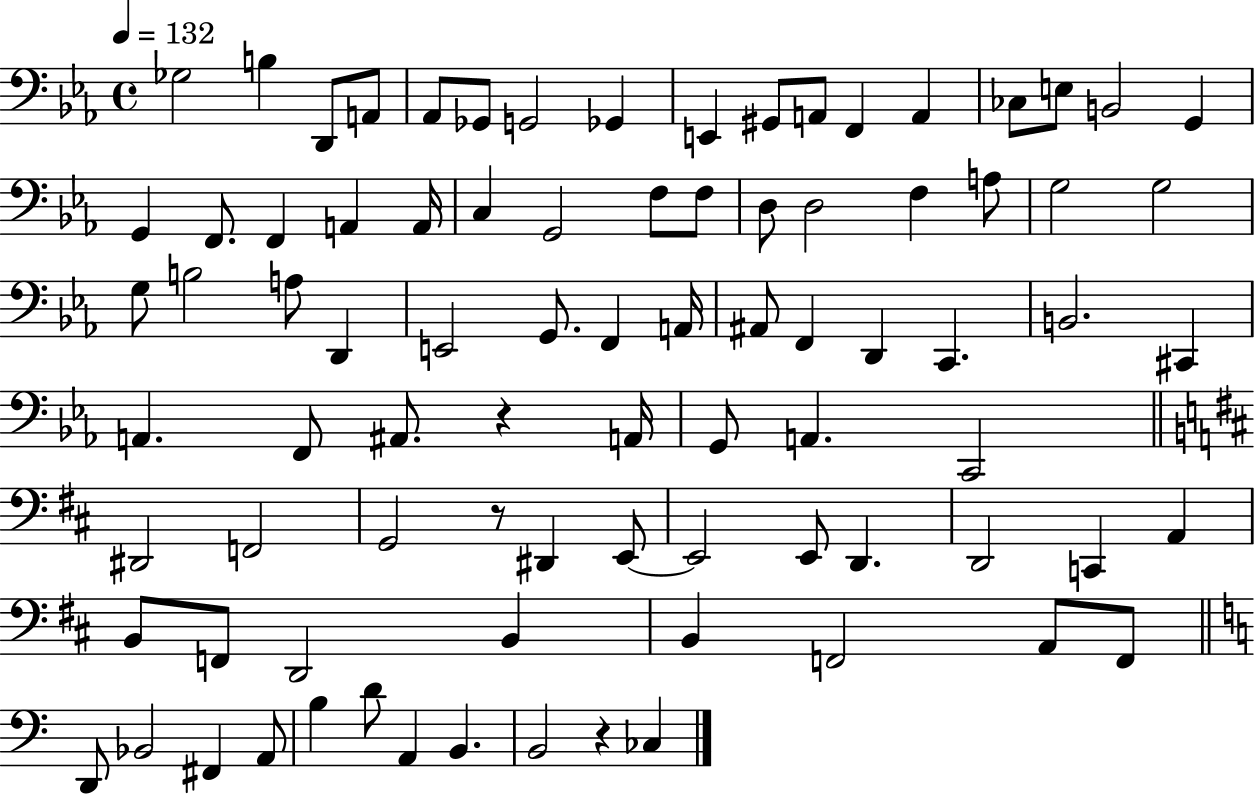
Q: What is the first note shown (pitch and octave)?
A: Gb3